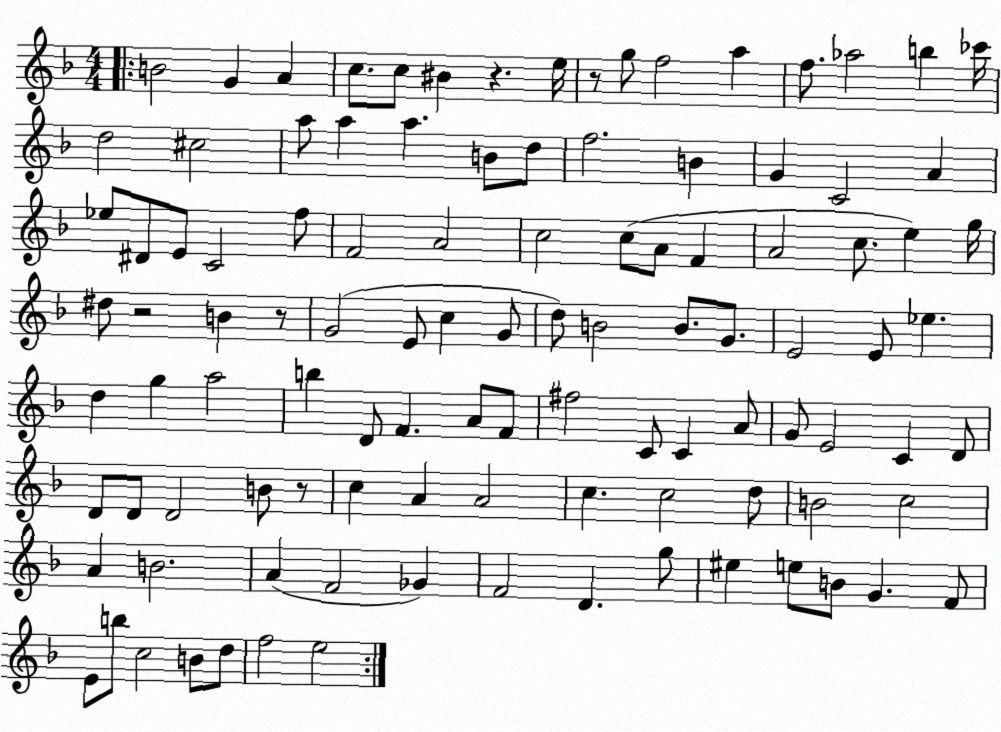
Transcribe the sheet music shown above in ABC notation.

X:1
T:
M:4/4
L:1/8
K:F
|: =B4 G2 A2 | c3/2 c ^B2 z3 e/2 | z g f4 a2 | f3/2 _a4 =b2 _c'/2 |
d4 ^c4 | a a2 a3 =B d | f6 =B2 | G2 C4 A2 |
_e ^D =E C4 f | F4 A4 | c4 (c A F2 | A4 c3/2 e2) g/2 |
^d z4 =B2 z | (G4 E c2 G | d) =B4 =B3/2 G3/2 | E4 E _e3 |
d2 g2 a4 | =b2 D F3 A F | ^f4 C C2 A | G E4 C2 D |
D D D4 =B z | c2 A2 A4 | c3 c4 d | =B4 c4 |
A2 =B6 | (A2 F4 _G2) | F4 D3 g | ^e2 =e =B G3 F |
E =b c4 =B d | f4 e4 :|